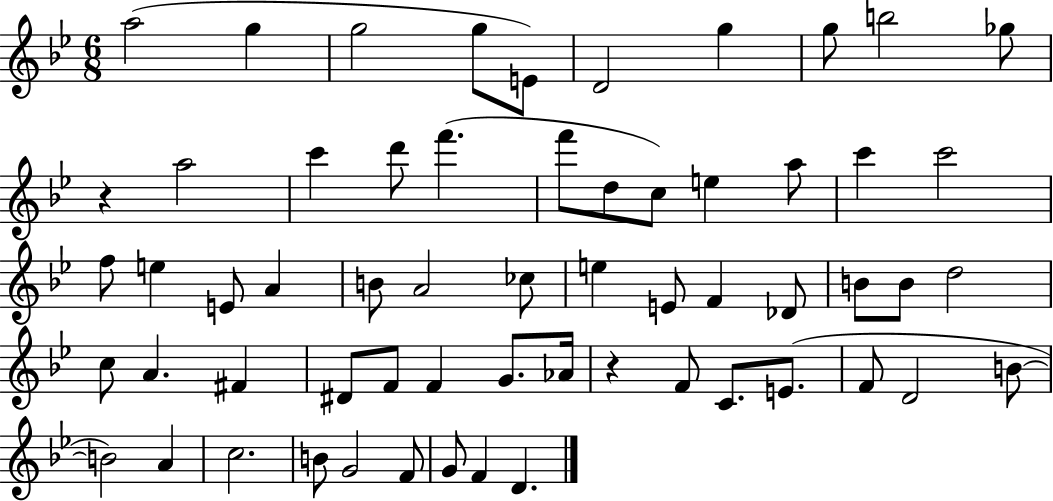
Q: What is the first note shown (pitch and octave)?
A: A5